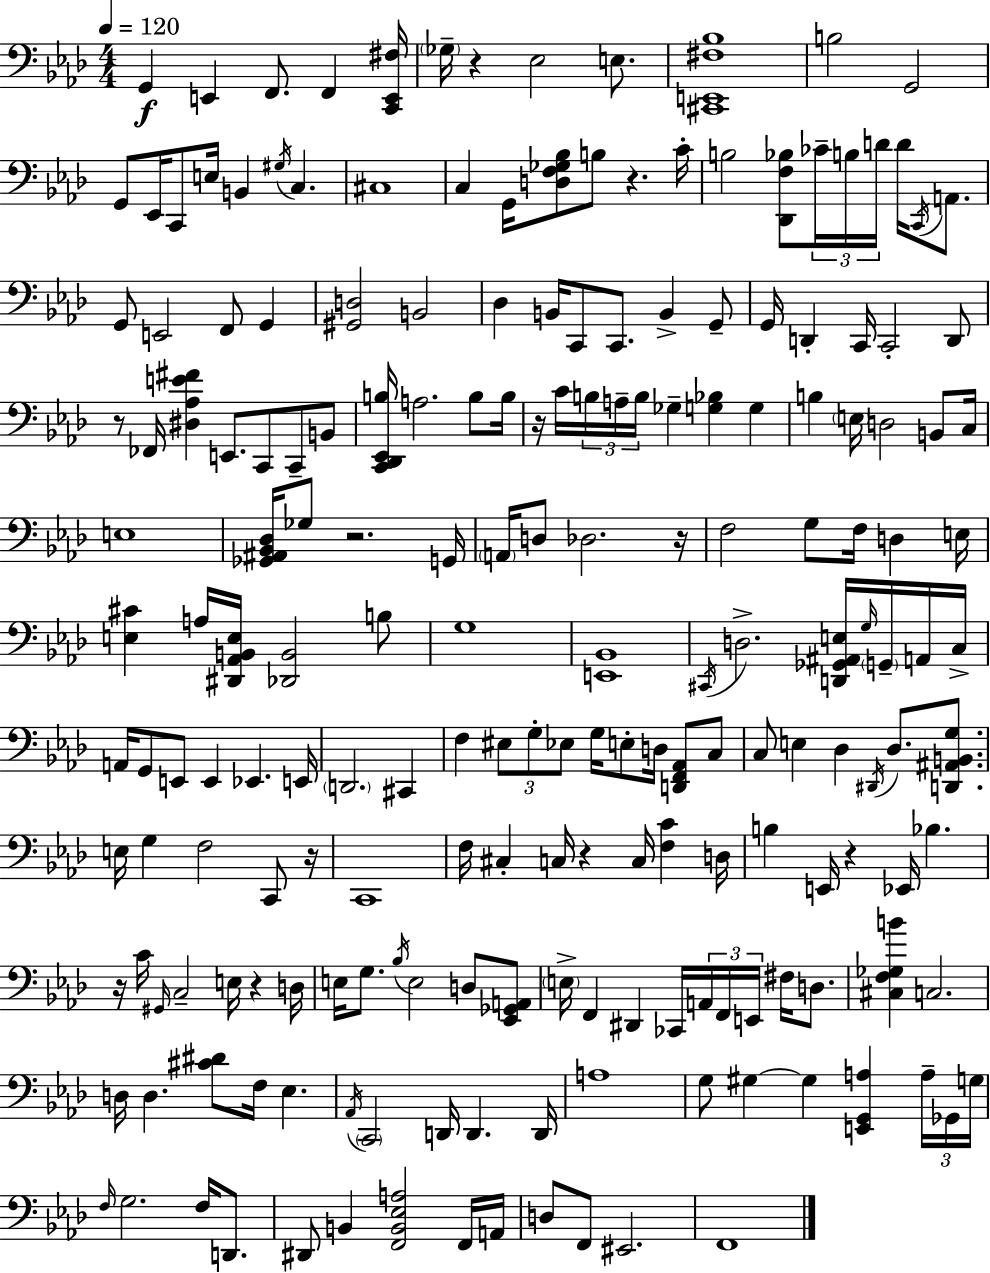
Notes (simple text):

G2/q E2/q F2/e. F2/q [C2,E2,F#3]/s Gb3/s R/q Eb3/h E3/e. [C#2,E2,F#3,Bb3]/w B3/h G2/h G2/e Eb2/s C2/e E3/s B2/q {G#3/s} C3/q. C#3/w C3/q G2/s [D3,F3,Gb3,Bb3]/e B3/e R/q. C4/s B3/h [Db2,F3,Bb3]/e 3(Cb4/s B3/s D4/s) D4/s {C2/s} A2/e. G2/e E2/h F2/e G2/q [G#2,D3]/h B2/h Db3/q B2/s C2/e C2/e. B2/q G2/e G2/s D2/q C2/s C2/h D2/e R/e Fb2/s [D#3,Ab3,E4,F#4]/q E2/e. C2/e C2/e B2/e [C2,Db2,Eb2,B3]/s A3/h. B3/e B3/s R/s C4/s 3(B3/s A3/s B3/s) Gb3/q [G3,Bb3]/q G3/q B3/q E3/s D3/h B2/e C3/s E3/w [Gb2,A#2,Bb2,Db3]/s Gb3/e R/h. G2/s A2/s D3/e Db3/h. R/s F3/h G3/e F3/s D3/q E3/s [E3,C#4]/q A3/s [D#2,Ab2,B2,E3]/s [Db2,B2]/h B3/e G3/w [E2,Bb2]/w {C#2/s} D3/h. [D2,Gb2,A#2,E3]/s {G3/s} G2/s A2/s C3/s A2/s G2/e E2/e E2/q Eb2/q. E2/s D2/h. C#2/q F3/q 3(E#3/e G3/e Eb3/e) G3/s E3/e D3/s [D2,F2,Ab2]/e C3/e C3/e E3/q Db3/q {D#2/s} Db3/e. [D2,A#2,B2,G3]/e. E3/s G3/q F3/h C2/e R/s C2/w F3/s C#3/q C3/s R/q C3/s [F3,C4]/q D3/s B3/q E2/s R/q Eb2/s Bb3/q. R/s C4/s {G#2/s} C3/h E3/s R/q D3/s E3/s G3/e. {Bb3/s} E3/h D3/e [Eb2,Gb2,A2]/e E3/s F2/q D#2/q Cb2/s 3(A2/s F2/s E2/s) F#3/s D3/e. [C#3,F3,Gb3,B4]/q C3/h. D3/s D3/q. [C#4,D#4]/e F3/s Eb3/q. {Ab2/s} C2/h D2/s D2/q. D2/s A3/w G3/e G#3/q G#3/q [E2,G2,A3]/q 3(A3/s Gb2/s G3/s) {F3/s} G3/h. F3/s D2/e. D#2/e B2/q [F2,B2,Eb3,A3]/h F2/s A2/s D3/e F2/e E#2/h. F2/w